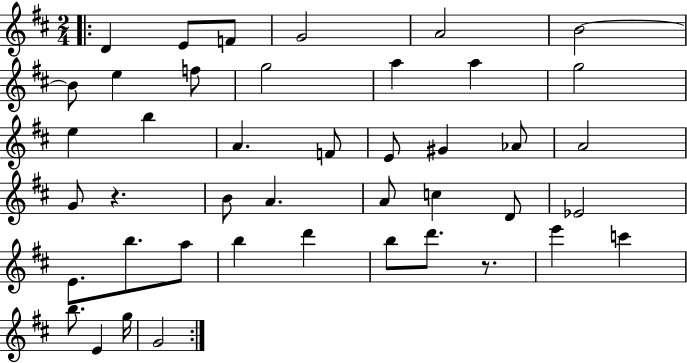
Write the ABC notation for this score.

X:1
T:
M:2/4
L:1/8
K:D
|: D2 E =F | G4 | A4 | B4- |
B e2 =f | g4 | a2 a2 | g4 |
e2 b2 | A3 =F | E ^G2 _A | A4 |
G z3 | B A3 | A =c2 D | _E4 |
E3/2 b3/2 a | b2 d'2 | b d'3/2 z3/2 | e'2 =c'2 |
b3/2 E2 g/2 | G4 :|